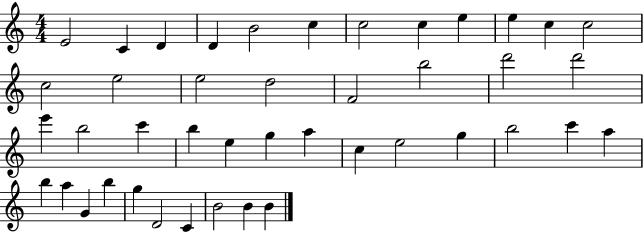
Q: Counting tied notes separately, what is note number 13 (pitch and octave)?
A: C5